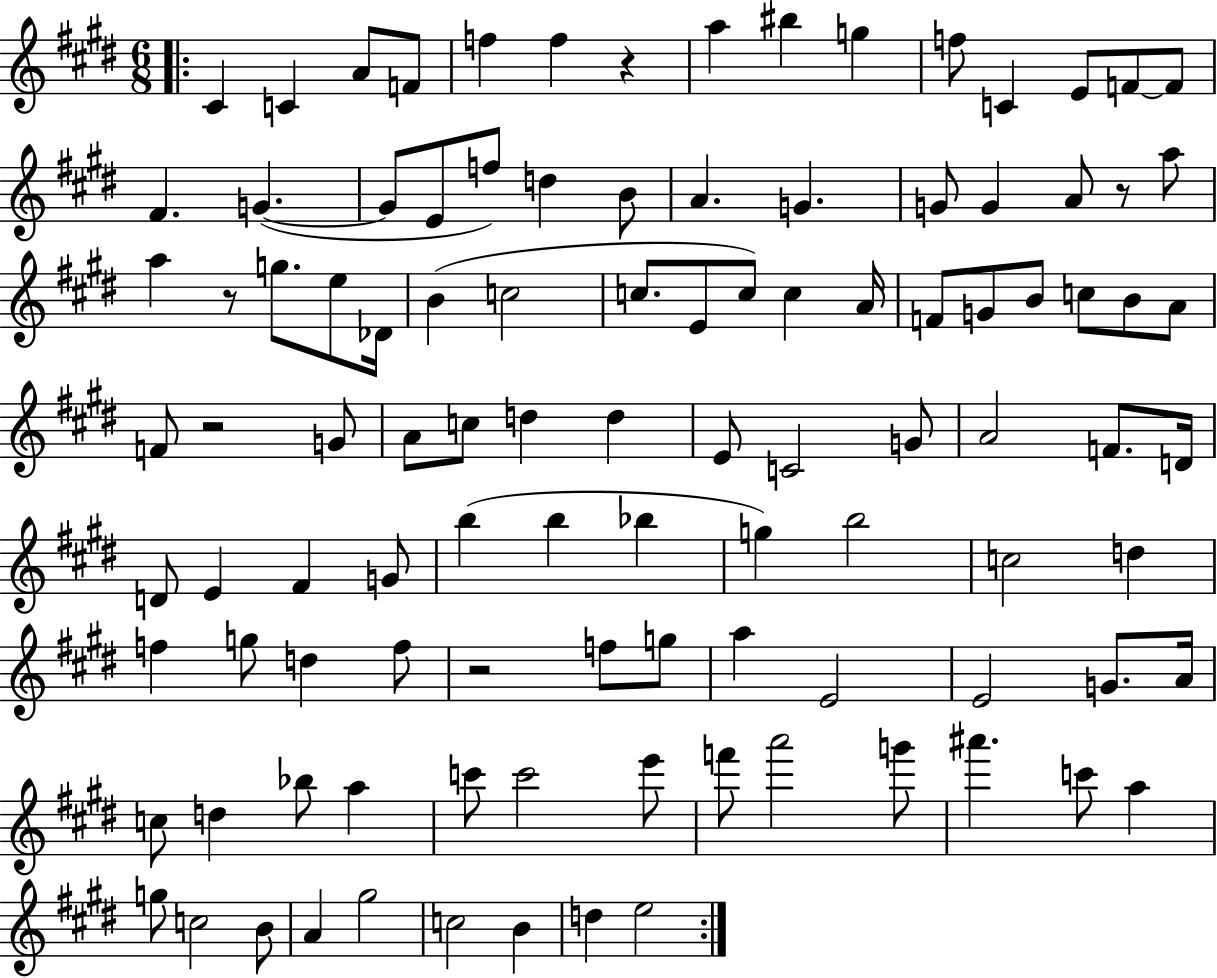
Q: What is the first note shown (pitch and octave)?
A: C#4